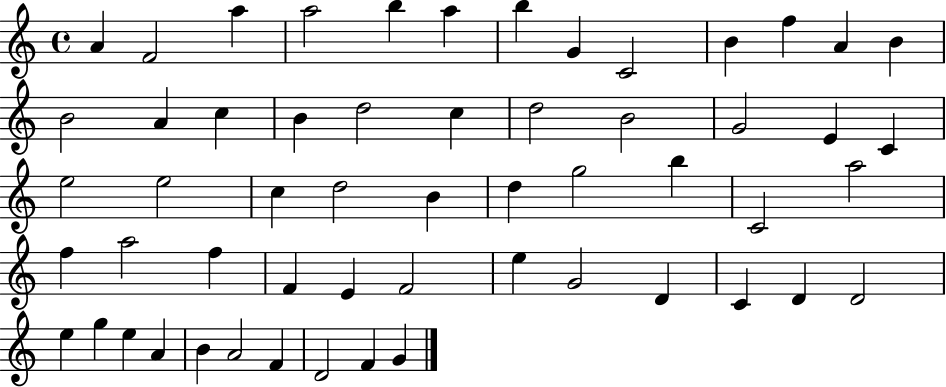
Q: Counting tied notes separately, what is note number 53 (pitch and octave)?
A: F4